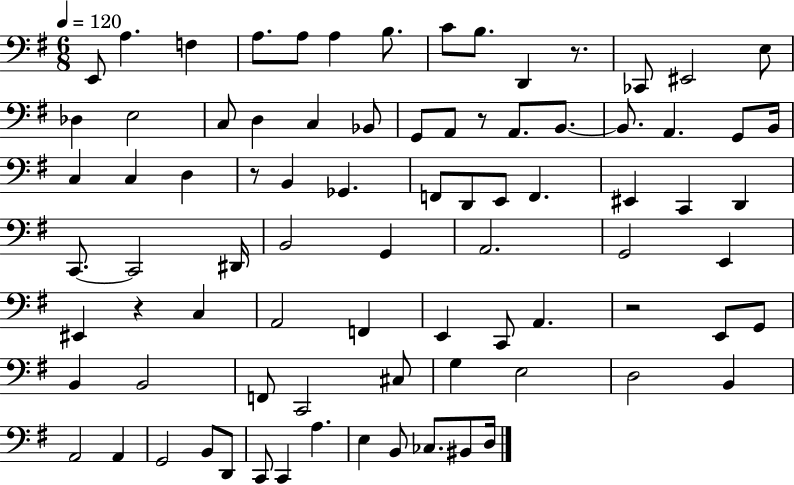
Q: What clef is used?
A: bass